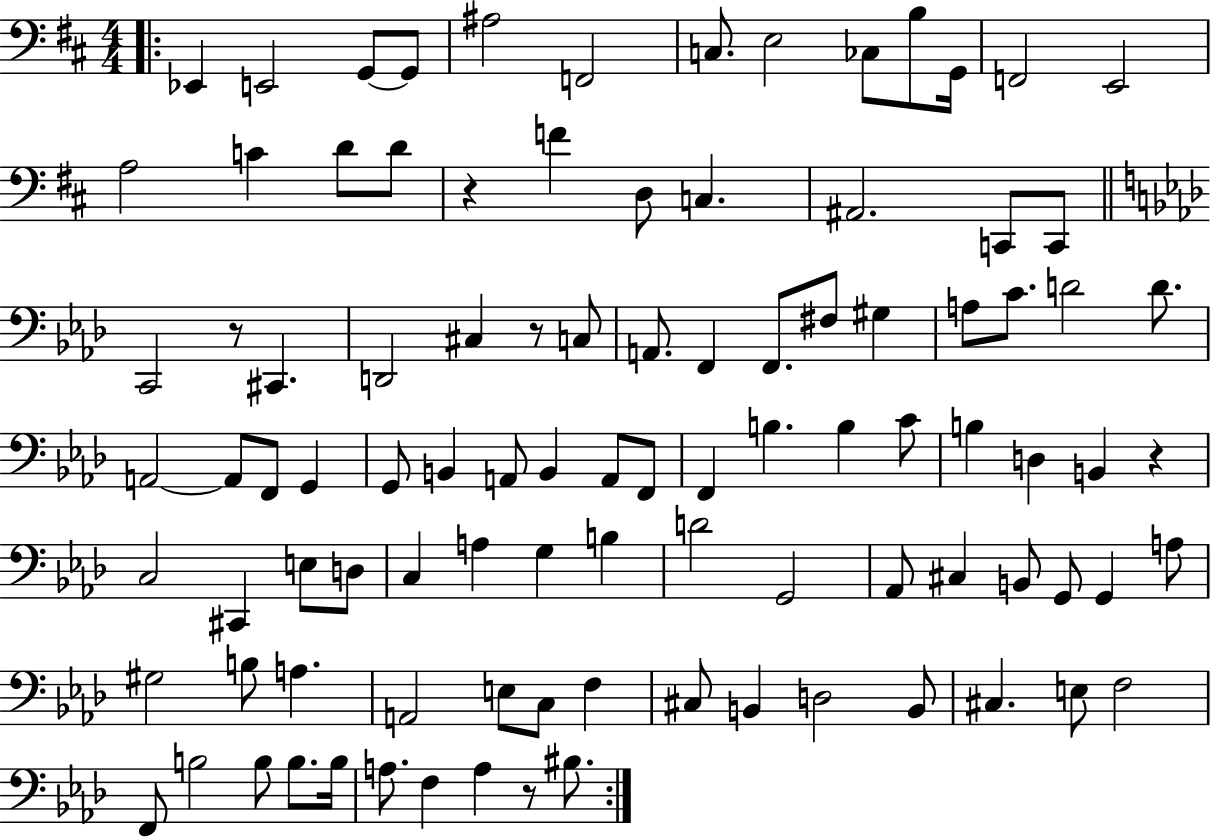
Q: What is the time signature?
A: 4/4